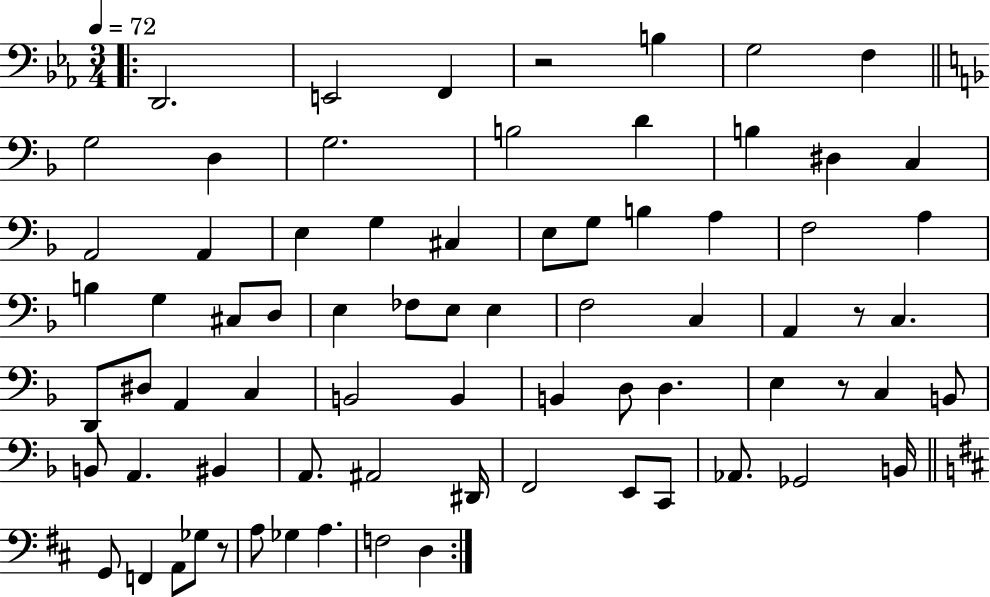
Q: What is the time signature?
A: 3/4